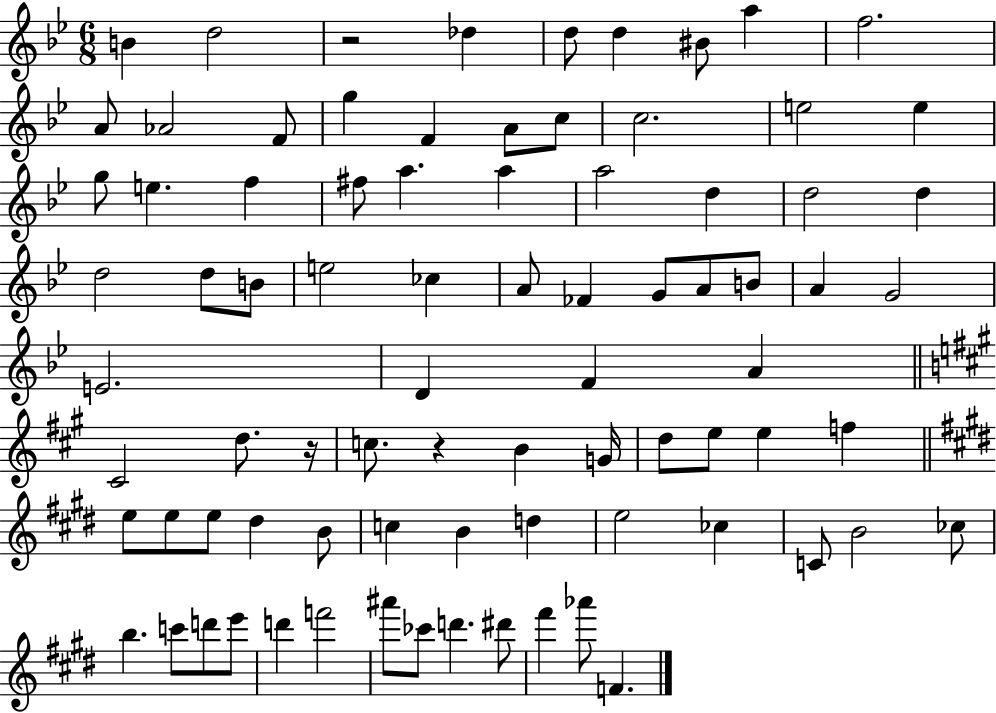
{
  \clef treble
  \numericTimeSignature
  \time 6/8
  \key bes \major
  b'4 d''2 | r2 des''4 | d''8 d''4 bis'8 a''4 | f''2. | \break a'8 aes'2 f'8 | g''4 f'4 a'8 c''8 | c''2. | e''2 e''4 | \break g''8 e''4. f''4 | fis''8 a''4. a''4 | a''2 d''4 | d''2 d''4 | \break d''2 d''8 b'8 | e''2 ces''4 | a'8 fes'4 g'8 a'8 b'8 | a'4 g'2 | \break e'2. | d'4 f'4 a'4 | \bar "||" \break \key a \major cis'2 d''8. r16 | c''8. r4 b'4 g'16 | d''8 e''8 e''4 f''4 | \bar "||" \break \key e \major e''8 e''8 e''8 dis''4 b'8 | c''4 b'4 d''4 | e''2 ces''4 | c'8 b'2 ces''8 | \break b''4. c'''8 d'''8 e'''8 | d'''4 f'''2 | ais'''8 ces'''8 d'''4. dis'''8 | fis'''4 aes'''8 f'4. | \break \bar "|."
}